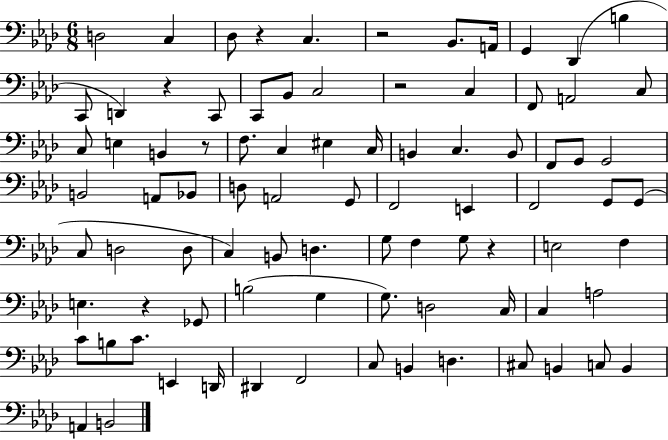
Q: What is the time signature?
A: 6/8